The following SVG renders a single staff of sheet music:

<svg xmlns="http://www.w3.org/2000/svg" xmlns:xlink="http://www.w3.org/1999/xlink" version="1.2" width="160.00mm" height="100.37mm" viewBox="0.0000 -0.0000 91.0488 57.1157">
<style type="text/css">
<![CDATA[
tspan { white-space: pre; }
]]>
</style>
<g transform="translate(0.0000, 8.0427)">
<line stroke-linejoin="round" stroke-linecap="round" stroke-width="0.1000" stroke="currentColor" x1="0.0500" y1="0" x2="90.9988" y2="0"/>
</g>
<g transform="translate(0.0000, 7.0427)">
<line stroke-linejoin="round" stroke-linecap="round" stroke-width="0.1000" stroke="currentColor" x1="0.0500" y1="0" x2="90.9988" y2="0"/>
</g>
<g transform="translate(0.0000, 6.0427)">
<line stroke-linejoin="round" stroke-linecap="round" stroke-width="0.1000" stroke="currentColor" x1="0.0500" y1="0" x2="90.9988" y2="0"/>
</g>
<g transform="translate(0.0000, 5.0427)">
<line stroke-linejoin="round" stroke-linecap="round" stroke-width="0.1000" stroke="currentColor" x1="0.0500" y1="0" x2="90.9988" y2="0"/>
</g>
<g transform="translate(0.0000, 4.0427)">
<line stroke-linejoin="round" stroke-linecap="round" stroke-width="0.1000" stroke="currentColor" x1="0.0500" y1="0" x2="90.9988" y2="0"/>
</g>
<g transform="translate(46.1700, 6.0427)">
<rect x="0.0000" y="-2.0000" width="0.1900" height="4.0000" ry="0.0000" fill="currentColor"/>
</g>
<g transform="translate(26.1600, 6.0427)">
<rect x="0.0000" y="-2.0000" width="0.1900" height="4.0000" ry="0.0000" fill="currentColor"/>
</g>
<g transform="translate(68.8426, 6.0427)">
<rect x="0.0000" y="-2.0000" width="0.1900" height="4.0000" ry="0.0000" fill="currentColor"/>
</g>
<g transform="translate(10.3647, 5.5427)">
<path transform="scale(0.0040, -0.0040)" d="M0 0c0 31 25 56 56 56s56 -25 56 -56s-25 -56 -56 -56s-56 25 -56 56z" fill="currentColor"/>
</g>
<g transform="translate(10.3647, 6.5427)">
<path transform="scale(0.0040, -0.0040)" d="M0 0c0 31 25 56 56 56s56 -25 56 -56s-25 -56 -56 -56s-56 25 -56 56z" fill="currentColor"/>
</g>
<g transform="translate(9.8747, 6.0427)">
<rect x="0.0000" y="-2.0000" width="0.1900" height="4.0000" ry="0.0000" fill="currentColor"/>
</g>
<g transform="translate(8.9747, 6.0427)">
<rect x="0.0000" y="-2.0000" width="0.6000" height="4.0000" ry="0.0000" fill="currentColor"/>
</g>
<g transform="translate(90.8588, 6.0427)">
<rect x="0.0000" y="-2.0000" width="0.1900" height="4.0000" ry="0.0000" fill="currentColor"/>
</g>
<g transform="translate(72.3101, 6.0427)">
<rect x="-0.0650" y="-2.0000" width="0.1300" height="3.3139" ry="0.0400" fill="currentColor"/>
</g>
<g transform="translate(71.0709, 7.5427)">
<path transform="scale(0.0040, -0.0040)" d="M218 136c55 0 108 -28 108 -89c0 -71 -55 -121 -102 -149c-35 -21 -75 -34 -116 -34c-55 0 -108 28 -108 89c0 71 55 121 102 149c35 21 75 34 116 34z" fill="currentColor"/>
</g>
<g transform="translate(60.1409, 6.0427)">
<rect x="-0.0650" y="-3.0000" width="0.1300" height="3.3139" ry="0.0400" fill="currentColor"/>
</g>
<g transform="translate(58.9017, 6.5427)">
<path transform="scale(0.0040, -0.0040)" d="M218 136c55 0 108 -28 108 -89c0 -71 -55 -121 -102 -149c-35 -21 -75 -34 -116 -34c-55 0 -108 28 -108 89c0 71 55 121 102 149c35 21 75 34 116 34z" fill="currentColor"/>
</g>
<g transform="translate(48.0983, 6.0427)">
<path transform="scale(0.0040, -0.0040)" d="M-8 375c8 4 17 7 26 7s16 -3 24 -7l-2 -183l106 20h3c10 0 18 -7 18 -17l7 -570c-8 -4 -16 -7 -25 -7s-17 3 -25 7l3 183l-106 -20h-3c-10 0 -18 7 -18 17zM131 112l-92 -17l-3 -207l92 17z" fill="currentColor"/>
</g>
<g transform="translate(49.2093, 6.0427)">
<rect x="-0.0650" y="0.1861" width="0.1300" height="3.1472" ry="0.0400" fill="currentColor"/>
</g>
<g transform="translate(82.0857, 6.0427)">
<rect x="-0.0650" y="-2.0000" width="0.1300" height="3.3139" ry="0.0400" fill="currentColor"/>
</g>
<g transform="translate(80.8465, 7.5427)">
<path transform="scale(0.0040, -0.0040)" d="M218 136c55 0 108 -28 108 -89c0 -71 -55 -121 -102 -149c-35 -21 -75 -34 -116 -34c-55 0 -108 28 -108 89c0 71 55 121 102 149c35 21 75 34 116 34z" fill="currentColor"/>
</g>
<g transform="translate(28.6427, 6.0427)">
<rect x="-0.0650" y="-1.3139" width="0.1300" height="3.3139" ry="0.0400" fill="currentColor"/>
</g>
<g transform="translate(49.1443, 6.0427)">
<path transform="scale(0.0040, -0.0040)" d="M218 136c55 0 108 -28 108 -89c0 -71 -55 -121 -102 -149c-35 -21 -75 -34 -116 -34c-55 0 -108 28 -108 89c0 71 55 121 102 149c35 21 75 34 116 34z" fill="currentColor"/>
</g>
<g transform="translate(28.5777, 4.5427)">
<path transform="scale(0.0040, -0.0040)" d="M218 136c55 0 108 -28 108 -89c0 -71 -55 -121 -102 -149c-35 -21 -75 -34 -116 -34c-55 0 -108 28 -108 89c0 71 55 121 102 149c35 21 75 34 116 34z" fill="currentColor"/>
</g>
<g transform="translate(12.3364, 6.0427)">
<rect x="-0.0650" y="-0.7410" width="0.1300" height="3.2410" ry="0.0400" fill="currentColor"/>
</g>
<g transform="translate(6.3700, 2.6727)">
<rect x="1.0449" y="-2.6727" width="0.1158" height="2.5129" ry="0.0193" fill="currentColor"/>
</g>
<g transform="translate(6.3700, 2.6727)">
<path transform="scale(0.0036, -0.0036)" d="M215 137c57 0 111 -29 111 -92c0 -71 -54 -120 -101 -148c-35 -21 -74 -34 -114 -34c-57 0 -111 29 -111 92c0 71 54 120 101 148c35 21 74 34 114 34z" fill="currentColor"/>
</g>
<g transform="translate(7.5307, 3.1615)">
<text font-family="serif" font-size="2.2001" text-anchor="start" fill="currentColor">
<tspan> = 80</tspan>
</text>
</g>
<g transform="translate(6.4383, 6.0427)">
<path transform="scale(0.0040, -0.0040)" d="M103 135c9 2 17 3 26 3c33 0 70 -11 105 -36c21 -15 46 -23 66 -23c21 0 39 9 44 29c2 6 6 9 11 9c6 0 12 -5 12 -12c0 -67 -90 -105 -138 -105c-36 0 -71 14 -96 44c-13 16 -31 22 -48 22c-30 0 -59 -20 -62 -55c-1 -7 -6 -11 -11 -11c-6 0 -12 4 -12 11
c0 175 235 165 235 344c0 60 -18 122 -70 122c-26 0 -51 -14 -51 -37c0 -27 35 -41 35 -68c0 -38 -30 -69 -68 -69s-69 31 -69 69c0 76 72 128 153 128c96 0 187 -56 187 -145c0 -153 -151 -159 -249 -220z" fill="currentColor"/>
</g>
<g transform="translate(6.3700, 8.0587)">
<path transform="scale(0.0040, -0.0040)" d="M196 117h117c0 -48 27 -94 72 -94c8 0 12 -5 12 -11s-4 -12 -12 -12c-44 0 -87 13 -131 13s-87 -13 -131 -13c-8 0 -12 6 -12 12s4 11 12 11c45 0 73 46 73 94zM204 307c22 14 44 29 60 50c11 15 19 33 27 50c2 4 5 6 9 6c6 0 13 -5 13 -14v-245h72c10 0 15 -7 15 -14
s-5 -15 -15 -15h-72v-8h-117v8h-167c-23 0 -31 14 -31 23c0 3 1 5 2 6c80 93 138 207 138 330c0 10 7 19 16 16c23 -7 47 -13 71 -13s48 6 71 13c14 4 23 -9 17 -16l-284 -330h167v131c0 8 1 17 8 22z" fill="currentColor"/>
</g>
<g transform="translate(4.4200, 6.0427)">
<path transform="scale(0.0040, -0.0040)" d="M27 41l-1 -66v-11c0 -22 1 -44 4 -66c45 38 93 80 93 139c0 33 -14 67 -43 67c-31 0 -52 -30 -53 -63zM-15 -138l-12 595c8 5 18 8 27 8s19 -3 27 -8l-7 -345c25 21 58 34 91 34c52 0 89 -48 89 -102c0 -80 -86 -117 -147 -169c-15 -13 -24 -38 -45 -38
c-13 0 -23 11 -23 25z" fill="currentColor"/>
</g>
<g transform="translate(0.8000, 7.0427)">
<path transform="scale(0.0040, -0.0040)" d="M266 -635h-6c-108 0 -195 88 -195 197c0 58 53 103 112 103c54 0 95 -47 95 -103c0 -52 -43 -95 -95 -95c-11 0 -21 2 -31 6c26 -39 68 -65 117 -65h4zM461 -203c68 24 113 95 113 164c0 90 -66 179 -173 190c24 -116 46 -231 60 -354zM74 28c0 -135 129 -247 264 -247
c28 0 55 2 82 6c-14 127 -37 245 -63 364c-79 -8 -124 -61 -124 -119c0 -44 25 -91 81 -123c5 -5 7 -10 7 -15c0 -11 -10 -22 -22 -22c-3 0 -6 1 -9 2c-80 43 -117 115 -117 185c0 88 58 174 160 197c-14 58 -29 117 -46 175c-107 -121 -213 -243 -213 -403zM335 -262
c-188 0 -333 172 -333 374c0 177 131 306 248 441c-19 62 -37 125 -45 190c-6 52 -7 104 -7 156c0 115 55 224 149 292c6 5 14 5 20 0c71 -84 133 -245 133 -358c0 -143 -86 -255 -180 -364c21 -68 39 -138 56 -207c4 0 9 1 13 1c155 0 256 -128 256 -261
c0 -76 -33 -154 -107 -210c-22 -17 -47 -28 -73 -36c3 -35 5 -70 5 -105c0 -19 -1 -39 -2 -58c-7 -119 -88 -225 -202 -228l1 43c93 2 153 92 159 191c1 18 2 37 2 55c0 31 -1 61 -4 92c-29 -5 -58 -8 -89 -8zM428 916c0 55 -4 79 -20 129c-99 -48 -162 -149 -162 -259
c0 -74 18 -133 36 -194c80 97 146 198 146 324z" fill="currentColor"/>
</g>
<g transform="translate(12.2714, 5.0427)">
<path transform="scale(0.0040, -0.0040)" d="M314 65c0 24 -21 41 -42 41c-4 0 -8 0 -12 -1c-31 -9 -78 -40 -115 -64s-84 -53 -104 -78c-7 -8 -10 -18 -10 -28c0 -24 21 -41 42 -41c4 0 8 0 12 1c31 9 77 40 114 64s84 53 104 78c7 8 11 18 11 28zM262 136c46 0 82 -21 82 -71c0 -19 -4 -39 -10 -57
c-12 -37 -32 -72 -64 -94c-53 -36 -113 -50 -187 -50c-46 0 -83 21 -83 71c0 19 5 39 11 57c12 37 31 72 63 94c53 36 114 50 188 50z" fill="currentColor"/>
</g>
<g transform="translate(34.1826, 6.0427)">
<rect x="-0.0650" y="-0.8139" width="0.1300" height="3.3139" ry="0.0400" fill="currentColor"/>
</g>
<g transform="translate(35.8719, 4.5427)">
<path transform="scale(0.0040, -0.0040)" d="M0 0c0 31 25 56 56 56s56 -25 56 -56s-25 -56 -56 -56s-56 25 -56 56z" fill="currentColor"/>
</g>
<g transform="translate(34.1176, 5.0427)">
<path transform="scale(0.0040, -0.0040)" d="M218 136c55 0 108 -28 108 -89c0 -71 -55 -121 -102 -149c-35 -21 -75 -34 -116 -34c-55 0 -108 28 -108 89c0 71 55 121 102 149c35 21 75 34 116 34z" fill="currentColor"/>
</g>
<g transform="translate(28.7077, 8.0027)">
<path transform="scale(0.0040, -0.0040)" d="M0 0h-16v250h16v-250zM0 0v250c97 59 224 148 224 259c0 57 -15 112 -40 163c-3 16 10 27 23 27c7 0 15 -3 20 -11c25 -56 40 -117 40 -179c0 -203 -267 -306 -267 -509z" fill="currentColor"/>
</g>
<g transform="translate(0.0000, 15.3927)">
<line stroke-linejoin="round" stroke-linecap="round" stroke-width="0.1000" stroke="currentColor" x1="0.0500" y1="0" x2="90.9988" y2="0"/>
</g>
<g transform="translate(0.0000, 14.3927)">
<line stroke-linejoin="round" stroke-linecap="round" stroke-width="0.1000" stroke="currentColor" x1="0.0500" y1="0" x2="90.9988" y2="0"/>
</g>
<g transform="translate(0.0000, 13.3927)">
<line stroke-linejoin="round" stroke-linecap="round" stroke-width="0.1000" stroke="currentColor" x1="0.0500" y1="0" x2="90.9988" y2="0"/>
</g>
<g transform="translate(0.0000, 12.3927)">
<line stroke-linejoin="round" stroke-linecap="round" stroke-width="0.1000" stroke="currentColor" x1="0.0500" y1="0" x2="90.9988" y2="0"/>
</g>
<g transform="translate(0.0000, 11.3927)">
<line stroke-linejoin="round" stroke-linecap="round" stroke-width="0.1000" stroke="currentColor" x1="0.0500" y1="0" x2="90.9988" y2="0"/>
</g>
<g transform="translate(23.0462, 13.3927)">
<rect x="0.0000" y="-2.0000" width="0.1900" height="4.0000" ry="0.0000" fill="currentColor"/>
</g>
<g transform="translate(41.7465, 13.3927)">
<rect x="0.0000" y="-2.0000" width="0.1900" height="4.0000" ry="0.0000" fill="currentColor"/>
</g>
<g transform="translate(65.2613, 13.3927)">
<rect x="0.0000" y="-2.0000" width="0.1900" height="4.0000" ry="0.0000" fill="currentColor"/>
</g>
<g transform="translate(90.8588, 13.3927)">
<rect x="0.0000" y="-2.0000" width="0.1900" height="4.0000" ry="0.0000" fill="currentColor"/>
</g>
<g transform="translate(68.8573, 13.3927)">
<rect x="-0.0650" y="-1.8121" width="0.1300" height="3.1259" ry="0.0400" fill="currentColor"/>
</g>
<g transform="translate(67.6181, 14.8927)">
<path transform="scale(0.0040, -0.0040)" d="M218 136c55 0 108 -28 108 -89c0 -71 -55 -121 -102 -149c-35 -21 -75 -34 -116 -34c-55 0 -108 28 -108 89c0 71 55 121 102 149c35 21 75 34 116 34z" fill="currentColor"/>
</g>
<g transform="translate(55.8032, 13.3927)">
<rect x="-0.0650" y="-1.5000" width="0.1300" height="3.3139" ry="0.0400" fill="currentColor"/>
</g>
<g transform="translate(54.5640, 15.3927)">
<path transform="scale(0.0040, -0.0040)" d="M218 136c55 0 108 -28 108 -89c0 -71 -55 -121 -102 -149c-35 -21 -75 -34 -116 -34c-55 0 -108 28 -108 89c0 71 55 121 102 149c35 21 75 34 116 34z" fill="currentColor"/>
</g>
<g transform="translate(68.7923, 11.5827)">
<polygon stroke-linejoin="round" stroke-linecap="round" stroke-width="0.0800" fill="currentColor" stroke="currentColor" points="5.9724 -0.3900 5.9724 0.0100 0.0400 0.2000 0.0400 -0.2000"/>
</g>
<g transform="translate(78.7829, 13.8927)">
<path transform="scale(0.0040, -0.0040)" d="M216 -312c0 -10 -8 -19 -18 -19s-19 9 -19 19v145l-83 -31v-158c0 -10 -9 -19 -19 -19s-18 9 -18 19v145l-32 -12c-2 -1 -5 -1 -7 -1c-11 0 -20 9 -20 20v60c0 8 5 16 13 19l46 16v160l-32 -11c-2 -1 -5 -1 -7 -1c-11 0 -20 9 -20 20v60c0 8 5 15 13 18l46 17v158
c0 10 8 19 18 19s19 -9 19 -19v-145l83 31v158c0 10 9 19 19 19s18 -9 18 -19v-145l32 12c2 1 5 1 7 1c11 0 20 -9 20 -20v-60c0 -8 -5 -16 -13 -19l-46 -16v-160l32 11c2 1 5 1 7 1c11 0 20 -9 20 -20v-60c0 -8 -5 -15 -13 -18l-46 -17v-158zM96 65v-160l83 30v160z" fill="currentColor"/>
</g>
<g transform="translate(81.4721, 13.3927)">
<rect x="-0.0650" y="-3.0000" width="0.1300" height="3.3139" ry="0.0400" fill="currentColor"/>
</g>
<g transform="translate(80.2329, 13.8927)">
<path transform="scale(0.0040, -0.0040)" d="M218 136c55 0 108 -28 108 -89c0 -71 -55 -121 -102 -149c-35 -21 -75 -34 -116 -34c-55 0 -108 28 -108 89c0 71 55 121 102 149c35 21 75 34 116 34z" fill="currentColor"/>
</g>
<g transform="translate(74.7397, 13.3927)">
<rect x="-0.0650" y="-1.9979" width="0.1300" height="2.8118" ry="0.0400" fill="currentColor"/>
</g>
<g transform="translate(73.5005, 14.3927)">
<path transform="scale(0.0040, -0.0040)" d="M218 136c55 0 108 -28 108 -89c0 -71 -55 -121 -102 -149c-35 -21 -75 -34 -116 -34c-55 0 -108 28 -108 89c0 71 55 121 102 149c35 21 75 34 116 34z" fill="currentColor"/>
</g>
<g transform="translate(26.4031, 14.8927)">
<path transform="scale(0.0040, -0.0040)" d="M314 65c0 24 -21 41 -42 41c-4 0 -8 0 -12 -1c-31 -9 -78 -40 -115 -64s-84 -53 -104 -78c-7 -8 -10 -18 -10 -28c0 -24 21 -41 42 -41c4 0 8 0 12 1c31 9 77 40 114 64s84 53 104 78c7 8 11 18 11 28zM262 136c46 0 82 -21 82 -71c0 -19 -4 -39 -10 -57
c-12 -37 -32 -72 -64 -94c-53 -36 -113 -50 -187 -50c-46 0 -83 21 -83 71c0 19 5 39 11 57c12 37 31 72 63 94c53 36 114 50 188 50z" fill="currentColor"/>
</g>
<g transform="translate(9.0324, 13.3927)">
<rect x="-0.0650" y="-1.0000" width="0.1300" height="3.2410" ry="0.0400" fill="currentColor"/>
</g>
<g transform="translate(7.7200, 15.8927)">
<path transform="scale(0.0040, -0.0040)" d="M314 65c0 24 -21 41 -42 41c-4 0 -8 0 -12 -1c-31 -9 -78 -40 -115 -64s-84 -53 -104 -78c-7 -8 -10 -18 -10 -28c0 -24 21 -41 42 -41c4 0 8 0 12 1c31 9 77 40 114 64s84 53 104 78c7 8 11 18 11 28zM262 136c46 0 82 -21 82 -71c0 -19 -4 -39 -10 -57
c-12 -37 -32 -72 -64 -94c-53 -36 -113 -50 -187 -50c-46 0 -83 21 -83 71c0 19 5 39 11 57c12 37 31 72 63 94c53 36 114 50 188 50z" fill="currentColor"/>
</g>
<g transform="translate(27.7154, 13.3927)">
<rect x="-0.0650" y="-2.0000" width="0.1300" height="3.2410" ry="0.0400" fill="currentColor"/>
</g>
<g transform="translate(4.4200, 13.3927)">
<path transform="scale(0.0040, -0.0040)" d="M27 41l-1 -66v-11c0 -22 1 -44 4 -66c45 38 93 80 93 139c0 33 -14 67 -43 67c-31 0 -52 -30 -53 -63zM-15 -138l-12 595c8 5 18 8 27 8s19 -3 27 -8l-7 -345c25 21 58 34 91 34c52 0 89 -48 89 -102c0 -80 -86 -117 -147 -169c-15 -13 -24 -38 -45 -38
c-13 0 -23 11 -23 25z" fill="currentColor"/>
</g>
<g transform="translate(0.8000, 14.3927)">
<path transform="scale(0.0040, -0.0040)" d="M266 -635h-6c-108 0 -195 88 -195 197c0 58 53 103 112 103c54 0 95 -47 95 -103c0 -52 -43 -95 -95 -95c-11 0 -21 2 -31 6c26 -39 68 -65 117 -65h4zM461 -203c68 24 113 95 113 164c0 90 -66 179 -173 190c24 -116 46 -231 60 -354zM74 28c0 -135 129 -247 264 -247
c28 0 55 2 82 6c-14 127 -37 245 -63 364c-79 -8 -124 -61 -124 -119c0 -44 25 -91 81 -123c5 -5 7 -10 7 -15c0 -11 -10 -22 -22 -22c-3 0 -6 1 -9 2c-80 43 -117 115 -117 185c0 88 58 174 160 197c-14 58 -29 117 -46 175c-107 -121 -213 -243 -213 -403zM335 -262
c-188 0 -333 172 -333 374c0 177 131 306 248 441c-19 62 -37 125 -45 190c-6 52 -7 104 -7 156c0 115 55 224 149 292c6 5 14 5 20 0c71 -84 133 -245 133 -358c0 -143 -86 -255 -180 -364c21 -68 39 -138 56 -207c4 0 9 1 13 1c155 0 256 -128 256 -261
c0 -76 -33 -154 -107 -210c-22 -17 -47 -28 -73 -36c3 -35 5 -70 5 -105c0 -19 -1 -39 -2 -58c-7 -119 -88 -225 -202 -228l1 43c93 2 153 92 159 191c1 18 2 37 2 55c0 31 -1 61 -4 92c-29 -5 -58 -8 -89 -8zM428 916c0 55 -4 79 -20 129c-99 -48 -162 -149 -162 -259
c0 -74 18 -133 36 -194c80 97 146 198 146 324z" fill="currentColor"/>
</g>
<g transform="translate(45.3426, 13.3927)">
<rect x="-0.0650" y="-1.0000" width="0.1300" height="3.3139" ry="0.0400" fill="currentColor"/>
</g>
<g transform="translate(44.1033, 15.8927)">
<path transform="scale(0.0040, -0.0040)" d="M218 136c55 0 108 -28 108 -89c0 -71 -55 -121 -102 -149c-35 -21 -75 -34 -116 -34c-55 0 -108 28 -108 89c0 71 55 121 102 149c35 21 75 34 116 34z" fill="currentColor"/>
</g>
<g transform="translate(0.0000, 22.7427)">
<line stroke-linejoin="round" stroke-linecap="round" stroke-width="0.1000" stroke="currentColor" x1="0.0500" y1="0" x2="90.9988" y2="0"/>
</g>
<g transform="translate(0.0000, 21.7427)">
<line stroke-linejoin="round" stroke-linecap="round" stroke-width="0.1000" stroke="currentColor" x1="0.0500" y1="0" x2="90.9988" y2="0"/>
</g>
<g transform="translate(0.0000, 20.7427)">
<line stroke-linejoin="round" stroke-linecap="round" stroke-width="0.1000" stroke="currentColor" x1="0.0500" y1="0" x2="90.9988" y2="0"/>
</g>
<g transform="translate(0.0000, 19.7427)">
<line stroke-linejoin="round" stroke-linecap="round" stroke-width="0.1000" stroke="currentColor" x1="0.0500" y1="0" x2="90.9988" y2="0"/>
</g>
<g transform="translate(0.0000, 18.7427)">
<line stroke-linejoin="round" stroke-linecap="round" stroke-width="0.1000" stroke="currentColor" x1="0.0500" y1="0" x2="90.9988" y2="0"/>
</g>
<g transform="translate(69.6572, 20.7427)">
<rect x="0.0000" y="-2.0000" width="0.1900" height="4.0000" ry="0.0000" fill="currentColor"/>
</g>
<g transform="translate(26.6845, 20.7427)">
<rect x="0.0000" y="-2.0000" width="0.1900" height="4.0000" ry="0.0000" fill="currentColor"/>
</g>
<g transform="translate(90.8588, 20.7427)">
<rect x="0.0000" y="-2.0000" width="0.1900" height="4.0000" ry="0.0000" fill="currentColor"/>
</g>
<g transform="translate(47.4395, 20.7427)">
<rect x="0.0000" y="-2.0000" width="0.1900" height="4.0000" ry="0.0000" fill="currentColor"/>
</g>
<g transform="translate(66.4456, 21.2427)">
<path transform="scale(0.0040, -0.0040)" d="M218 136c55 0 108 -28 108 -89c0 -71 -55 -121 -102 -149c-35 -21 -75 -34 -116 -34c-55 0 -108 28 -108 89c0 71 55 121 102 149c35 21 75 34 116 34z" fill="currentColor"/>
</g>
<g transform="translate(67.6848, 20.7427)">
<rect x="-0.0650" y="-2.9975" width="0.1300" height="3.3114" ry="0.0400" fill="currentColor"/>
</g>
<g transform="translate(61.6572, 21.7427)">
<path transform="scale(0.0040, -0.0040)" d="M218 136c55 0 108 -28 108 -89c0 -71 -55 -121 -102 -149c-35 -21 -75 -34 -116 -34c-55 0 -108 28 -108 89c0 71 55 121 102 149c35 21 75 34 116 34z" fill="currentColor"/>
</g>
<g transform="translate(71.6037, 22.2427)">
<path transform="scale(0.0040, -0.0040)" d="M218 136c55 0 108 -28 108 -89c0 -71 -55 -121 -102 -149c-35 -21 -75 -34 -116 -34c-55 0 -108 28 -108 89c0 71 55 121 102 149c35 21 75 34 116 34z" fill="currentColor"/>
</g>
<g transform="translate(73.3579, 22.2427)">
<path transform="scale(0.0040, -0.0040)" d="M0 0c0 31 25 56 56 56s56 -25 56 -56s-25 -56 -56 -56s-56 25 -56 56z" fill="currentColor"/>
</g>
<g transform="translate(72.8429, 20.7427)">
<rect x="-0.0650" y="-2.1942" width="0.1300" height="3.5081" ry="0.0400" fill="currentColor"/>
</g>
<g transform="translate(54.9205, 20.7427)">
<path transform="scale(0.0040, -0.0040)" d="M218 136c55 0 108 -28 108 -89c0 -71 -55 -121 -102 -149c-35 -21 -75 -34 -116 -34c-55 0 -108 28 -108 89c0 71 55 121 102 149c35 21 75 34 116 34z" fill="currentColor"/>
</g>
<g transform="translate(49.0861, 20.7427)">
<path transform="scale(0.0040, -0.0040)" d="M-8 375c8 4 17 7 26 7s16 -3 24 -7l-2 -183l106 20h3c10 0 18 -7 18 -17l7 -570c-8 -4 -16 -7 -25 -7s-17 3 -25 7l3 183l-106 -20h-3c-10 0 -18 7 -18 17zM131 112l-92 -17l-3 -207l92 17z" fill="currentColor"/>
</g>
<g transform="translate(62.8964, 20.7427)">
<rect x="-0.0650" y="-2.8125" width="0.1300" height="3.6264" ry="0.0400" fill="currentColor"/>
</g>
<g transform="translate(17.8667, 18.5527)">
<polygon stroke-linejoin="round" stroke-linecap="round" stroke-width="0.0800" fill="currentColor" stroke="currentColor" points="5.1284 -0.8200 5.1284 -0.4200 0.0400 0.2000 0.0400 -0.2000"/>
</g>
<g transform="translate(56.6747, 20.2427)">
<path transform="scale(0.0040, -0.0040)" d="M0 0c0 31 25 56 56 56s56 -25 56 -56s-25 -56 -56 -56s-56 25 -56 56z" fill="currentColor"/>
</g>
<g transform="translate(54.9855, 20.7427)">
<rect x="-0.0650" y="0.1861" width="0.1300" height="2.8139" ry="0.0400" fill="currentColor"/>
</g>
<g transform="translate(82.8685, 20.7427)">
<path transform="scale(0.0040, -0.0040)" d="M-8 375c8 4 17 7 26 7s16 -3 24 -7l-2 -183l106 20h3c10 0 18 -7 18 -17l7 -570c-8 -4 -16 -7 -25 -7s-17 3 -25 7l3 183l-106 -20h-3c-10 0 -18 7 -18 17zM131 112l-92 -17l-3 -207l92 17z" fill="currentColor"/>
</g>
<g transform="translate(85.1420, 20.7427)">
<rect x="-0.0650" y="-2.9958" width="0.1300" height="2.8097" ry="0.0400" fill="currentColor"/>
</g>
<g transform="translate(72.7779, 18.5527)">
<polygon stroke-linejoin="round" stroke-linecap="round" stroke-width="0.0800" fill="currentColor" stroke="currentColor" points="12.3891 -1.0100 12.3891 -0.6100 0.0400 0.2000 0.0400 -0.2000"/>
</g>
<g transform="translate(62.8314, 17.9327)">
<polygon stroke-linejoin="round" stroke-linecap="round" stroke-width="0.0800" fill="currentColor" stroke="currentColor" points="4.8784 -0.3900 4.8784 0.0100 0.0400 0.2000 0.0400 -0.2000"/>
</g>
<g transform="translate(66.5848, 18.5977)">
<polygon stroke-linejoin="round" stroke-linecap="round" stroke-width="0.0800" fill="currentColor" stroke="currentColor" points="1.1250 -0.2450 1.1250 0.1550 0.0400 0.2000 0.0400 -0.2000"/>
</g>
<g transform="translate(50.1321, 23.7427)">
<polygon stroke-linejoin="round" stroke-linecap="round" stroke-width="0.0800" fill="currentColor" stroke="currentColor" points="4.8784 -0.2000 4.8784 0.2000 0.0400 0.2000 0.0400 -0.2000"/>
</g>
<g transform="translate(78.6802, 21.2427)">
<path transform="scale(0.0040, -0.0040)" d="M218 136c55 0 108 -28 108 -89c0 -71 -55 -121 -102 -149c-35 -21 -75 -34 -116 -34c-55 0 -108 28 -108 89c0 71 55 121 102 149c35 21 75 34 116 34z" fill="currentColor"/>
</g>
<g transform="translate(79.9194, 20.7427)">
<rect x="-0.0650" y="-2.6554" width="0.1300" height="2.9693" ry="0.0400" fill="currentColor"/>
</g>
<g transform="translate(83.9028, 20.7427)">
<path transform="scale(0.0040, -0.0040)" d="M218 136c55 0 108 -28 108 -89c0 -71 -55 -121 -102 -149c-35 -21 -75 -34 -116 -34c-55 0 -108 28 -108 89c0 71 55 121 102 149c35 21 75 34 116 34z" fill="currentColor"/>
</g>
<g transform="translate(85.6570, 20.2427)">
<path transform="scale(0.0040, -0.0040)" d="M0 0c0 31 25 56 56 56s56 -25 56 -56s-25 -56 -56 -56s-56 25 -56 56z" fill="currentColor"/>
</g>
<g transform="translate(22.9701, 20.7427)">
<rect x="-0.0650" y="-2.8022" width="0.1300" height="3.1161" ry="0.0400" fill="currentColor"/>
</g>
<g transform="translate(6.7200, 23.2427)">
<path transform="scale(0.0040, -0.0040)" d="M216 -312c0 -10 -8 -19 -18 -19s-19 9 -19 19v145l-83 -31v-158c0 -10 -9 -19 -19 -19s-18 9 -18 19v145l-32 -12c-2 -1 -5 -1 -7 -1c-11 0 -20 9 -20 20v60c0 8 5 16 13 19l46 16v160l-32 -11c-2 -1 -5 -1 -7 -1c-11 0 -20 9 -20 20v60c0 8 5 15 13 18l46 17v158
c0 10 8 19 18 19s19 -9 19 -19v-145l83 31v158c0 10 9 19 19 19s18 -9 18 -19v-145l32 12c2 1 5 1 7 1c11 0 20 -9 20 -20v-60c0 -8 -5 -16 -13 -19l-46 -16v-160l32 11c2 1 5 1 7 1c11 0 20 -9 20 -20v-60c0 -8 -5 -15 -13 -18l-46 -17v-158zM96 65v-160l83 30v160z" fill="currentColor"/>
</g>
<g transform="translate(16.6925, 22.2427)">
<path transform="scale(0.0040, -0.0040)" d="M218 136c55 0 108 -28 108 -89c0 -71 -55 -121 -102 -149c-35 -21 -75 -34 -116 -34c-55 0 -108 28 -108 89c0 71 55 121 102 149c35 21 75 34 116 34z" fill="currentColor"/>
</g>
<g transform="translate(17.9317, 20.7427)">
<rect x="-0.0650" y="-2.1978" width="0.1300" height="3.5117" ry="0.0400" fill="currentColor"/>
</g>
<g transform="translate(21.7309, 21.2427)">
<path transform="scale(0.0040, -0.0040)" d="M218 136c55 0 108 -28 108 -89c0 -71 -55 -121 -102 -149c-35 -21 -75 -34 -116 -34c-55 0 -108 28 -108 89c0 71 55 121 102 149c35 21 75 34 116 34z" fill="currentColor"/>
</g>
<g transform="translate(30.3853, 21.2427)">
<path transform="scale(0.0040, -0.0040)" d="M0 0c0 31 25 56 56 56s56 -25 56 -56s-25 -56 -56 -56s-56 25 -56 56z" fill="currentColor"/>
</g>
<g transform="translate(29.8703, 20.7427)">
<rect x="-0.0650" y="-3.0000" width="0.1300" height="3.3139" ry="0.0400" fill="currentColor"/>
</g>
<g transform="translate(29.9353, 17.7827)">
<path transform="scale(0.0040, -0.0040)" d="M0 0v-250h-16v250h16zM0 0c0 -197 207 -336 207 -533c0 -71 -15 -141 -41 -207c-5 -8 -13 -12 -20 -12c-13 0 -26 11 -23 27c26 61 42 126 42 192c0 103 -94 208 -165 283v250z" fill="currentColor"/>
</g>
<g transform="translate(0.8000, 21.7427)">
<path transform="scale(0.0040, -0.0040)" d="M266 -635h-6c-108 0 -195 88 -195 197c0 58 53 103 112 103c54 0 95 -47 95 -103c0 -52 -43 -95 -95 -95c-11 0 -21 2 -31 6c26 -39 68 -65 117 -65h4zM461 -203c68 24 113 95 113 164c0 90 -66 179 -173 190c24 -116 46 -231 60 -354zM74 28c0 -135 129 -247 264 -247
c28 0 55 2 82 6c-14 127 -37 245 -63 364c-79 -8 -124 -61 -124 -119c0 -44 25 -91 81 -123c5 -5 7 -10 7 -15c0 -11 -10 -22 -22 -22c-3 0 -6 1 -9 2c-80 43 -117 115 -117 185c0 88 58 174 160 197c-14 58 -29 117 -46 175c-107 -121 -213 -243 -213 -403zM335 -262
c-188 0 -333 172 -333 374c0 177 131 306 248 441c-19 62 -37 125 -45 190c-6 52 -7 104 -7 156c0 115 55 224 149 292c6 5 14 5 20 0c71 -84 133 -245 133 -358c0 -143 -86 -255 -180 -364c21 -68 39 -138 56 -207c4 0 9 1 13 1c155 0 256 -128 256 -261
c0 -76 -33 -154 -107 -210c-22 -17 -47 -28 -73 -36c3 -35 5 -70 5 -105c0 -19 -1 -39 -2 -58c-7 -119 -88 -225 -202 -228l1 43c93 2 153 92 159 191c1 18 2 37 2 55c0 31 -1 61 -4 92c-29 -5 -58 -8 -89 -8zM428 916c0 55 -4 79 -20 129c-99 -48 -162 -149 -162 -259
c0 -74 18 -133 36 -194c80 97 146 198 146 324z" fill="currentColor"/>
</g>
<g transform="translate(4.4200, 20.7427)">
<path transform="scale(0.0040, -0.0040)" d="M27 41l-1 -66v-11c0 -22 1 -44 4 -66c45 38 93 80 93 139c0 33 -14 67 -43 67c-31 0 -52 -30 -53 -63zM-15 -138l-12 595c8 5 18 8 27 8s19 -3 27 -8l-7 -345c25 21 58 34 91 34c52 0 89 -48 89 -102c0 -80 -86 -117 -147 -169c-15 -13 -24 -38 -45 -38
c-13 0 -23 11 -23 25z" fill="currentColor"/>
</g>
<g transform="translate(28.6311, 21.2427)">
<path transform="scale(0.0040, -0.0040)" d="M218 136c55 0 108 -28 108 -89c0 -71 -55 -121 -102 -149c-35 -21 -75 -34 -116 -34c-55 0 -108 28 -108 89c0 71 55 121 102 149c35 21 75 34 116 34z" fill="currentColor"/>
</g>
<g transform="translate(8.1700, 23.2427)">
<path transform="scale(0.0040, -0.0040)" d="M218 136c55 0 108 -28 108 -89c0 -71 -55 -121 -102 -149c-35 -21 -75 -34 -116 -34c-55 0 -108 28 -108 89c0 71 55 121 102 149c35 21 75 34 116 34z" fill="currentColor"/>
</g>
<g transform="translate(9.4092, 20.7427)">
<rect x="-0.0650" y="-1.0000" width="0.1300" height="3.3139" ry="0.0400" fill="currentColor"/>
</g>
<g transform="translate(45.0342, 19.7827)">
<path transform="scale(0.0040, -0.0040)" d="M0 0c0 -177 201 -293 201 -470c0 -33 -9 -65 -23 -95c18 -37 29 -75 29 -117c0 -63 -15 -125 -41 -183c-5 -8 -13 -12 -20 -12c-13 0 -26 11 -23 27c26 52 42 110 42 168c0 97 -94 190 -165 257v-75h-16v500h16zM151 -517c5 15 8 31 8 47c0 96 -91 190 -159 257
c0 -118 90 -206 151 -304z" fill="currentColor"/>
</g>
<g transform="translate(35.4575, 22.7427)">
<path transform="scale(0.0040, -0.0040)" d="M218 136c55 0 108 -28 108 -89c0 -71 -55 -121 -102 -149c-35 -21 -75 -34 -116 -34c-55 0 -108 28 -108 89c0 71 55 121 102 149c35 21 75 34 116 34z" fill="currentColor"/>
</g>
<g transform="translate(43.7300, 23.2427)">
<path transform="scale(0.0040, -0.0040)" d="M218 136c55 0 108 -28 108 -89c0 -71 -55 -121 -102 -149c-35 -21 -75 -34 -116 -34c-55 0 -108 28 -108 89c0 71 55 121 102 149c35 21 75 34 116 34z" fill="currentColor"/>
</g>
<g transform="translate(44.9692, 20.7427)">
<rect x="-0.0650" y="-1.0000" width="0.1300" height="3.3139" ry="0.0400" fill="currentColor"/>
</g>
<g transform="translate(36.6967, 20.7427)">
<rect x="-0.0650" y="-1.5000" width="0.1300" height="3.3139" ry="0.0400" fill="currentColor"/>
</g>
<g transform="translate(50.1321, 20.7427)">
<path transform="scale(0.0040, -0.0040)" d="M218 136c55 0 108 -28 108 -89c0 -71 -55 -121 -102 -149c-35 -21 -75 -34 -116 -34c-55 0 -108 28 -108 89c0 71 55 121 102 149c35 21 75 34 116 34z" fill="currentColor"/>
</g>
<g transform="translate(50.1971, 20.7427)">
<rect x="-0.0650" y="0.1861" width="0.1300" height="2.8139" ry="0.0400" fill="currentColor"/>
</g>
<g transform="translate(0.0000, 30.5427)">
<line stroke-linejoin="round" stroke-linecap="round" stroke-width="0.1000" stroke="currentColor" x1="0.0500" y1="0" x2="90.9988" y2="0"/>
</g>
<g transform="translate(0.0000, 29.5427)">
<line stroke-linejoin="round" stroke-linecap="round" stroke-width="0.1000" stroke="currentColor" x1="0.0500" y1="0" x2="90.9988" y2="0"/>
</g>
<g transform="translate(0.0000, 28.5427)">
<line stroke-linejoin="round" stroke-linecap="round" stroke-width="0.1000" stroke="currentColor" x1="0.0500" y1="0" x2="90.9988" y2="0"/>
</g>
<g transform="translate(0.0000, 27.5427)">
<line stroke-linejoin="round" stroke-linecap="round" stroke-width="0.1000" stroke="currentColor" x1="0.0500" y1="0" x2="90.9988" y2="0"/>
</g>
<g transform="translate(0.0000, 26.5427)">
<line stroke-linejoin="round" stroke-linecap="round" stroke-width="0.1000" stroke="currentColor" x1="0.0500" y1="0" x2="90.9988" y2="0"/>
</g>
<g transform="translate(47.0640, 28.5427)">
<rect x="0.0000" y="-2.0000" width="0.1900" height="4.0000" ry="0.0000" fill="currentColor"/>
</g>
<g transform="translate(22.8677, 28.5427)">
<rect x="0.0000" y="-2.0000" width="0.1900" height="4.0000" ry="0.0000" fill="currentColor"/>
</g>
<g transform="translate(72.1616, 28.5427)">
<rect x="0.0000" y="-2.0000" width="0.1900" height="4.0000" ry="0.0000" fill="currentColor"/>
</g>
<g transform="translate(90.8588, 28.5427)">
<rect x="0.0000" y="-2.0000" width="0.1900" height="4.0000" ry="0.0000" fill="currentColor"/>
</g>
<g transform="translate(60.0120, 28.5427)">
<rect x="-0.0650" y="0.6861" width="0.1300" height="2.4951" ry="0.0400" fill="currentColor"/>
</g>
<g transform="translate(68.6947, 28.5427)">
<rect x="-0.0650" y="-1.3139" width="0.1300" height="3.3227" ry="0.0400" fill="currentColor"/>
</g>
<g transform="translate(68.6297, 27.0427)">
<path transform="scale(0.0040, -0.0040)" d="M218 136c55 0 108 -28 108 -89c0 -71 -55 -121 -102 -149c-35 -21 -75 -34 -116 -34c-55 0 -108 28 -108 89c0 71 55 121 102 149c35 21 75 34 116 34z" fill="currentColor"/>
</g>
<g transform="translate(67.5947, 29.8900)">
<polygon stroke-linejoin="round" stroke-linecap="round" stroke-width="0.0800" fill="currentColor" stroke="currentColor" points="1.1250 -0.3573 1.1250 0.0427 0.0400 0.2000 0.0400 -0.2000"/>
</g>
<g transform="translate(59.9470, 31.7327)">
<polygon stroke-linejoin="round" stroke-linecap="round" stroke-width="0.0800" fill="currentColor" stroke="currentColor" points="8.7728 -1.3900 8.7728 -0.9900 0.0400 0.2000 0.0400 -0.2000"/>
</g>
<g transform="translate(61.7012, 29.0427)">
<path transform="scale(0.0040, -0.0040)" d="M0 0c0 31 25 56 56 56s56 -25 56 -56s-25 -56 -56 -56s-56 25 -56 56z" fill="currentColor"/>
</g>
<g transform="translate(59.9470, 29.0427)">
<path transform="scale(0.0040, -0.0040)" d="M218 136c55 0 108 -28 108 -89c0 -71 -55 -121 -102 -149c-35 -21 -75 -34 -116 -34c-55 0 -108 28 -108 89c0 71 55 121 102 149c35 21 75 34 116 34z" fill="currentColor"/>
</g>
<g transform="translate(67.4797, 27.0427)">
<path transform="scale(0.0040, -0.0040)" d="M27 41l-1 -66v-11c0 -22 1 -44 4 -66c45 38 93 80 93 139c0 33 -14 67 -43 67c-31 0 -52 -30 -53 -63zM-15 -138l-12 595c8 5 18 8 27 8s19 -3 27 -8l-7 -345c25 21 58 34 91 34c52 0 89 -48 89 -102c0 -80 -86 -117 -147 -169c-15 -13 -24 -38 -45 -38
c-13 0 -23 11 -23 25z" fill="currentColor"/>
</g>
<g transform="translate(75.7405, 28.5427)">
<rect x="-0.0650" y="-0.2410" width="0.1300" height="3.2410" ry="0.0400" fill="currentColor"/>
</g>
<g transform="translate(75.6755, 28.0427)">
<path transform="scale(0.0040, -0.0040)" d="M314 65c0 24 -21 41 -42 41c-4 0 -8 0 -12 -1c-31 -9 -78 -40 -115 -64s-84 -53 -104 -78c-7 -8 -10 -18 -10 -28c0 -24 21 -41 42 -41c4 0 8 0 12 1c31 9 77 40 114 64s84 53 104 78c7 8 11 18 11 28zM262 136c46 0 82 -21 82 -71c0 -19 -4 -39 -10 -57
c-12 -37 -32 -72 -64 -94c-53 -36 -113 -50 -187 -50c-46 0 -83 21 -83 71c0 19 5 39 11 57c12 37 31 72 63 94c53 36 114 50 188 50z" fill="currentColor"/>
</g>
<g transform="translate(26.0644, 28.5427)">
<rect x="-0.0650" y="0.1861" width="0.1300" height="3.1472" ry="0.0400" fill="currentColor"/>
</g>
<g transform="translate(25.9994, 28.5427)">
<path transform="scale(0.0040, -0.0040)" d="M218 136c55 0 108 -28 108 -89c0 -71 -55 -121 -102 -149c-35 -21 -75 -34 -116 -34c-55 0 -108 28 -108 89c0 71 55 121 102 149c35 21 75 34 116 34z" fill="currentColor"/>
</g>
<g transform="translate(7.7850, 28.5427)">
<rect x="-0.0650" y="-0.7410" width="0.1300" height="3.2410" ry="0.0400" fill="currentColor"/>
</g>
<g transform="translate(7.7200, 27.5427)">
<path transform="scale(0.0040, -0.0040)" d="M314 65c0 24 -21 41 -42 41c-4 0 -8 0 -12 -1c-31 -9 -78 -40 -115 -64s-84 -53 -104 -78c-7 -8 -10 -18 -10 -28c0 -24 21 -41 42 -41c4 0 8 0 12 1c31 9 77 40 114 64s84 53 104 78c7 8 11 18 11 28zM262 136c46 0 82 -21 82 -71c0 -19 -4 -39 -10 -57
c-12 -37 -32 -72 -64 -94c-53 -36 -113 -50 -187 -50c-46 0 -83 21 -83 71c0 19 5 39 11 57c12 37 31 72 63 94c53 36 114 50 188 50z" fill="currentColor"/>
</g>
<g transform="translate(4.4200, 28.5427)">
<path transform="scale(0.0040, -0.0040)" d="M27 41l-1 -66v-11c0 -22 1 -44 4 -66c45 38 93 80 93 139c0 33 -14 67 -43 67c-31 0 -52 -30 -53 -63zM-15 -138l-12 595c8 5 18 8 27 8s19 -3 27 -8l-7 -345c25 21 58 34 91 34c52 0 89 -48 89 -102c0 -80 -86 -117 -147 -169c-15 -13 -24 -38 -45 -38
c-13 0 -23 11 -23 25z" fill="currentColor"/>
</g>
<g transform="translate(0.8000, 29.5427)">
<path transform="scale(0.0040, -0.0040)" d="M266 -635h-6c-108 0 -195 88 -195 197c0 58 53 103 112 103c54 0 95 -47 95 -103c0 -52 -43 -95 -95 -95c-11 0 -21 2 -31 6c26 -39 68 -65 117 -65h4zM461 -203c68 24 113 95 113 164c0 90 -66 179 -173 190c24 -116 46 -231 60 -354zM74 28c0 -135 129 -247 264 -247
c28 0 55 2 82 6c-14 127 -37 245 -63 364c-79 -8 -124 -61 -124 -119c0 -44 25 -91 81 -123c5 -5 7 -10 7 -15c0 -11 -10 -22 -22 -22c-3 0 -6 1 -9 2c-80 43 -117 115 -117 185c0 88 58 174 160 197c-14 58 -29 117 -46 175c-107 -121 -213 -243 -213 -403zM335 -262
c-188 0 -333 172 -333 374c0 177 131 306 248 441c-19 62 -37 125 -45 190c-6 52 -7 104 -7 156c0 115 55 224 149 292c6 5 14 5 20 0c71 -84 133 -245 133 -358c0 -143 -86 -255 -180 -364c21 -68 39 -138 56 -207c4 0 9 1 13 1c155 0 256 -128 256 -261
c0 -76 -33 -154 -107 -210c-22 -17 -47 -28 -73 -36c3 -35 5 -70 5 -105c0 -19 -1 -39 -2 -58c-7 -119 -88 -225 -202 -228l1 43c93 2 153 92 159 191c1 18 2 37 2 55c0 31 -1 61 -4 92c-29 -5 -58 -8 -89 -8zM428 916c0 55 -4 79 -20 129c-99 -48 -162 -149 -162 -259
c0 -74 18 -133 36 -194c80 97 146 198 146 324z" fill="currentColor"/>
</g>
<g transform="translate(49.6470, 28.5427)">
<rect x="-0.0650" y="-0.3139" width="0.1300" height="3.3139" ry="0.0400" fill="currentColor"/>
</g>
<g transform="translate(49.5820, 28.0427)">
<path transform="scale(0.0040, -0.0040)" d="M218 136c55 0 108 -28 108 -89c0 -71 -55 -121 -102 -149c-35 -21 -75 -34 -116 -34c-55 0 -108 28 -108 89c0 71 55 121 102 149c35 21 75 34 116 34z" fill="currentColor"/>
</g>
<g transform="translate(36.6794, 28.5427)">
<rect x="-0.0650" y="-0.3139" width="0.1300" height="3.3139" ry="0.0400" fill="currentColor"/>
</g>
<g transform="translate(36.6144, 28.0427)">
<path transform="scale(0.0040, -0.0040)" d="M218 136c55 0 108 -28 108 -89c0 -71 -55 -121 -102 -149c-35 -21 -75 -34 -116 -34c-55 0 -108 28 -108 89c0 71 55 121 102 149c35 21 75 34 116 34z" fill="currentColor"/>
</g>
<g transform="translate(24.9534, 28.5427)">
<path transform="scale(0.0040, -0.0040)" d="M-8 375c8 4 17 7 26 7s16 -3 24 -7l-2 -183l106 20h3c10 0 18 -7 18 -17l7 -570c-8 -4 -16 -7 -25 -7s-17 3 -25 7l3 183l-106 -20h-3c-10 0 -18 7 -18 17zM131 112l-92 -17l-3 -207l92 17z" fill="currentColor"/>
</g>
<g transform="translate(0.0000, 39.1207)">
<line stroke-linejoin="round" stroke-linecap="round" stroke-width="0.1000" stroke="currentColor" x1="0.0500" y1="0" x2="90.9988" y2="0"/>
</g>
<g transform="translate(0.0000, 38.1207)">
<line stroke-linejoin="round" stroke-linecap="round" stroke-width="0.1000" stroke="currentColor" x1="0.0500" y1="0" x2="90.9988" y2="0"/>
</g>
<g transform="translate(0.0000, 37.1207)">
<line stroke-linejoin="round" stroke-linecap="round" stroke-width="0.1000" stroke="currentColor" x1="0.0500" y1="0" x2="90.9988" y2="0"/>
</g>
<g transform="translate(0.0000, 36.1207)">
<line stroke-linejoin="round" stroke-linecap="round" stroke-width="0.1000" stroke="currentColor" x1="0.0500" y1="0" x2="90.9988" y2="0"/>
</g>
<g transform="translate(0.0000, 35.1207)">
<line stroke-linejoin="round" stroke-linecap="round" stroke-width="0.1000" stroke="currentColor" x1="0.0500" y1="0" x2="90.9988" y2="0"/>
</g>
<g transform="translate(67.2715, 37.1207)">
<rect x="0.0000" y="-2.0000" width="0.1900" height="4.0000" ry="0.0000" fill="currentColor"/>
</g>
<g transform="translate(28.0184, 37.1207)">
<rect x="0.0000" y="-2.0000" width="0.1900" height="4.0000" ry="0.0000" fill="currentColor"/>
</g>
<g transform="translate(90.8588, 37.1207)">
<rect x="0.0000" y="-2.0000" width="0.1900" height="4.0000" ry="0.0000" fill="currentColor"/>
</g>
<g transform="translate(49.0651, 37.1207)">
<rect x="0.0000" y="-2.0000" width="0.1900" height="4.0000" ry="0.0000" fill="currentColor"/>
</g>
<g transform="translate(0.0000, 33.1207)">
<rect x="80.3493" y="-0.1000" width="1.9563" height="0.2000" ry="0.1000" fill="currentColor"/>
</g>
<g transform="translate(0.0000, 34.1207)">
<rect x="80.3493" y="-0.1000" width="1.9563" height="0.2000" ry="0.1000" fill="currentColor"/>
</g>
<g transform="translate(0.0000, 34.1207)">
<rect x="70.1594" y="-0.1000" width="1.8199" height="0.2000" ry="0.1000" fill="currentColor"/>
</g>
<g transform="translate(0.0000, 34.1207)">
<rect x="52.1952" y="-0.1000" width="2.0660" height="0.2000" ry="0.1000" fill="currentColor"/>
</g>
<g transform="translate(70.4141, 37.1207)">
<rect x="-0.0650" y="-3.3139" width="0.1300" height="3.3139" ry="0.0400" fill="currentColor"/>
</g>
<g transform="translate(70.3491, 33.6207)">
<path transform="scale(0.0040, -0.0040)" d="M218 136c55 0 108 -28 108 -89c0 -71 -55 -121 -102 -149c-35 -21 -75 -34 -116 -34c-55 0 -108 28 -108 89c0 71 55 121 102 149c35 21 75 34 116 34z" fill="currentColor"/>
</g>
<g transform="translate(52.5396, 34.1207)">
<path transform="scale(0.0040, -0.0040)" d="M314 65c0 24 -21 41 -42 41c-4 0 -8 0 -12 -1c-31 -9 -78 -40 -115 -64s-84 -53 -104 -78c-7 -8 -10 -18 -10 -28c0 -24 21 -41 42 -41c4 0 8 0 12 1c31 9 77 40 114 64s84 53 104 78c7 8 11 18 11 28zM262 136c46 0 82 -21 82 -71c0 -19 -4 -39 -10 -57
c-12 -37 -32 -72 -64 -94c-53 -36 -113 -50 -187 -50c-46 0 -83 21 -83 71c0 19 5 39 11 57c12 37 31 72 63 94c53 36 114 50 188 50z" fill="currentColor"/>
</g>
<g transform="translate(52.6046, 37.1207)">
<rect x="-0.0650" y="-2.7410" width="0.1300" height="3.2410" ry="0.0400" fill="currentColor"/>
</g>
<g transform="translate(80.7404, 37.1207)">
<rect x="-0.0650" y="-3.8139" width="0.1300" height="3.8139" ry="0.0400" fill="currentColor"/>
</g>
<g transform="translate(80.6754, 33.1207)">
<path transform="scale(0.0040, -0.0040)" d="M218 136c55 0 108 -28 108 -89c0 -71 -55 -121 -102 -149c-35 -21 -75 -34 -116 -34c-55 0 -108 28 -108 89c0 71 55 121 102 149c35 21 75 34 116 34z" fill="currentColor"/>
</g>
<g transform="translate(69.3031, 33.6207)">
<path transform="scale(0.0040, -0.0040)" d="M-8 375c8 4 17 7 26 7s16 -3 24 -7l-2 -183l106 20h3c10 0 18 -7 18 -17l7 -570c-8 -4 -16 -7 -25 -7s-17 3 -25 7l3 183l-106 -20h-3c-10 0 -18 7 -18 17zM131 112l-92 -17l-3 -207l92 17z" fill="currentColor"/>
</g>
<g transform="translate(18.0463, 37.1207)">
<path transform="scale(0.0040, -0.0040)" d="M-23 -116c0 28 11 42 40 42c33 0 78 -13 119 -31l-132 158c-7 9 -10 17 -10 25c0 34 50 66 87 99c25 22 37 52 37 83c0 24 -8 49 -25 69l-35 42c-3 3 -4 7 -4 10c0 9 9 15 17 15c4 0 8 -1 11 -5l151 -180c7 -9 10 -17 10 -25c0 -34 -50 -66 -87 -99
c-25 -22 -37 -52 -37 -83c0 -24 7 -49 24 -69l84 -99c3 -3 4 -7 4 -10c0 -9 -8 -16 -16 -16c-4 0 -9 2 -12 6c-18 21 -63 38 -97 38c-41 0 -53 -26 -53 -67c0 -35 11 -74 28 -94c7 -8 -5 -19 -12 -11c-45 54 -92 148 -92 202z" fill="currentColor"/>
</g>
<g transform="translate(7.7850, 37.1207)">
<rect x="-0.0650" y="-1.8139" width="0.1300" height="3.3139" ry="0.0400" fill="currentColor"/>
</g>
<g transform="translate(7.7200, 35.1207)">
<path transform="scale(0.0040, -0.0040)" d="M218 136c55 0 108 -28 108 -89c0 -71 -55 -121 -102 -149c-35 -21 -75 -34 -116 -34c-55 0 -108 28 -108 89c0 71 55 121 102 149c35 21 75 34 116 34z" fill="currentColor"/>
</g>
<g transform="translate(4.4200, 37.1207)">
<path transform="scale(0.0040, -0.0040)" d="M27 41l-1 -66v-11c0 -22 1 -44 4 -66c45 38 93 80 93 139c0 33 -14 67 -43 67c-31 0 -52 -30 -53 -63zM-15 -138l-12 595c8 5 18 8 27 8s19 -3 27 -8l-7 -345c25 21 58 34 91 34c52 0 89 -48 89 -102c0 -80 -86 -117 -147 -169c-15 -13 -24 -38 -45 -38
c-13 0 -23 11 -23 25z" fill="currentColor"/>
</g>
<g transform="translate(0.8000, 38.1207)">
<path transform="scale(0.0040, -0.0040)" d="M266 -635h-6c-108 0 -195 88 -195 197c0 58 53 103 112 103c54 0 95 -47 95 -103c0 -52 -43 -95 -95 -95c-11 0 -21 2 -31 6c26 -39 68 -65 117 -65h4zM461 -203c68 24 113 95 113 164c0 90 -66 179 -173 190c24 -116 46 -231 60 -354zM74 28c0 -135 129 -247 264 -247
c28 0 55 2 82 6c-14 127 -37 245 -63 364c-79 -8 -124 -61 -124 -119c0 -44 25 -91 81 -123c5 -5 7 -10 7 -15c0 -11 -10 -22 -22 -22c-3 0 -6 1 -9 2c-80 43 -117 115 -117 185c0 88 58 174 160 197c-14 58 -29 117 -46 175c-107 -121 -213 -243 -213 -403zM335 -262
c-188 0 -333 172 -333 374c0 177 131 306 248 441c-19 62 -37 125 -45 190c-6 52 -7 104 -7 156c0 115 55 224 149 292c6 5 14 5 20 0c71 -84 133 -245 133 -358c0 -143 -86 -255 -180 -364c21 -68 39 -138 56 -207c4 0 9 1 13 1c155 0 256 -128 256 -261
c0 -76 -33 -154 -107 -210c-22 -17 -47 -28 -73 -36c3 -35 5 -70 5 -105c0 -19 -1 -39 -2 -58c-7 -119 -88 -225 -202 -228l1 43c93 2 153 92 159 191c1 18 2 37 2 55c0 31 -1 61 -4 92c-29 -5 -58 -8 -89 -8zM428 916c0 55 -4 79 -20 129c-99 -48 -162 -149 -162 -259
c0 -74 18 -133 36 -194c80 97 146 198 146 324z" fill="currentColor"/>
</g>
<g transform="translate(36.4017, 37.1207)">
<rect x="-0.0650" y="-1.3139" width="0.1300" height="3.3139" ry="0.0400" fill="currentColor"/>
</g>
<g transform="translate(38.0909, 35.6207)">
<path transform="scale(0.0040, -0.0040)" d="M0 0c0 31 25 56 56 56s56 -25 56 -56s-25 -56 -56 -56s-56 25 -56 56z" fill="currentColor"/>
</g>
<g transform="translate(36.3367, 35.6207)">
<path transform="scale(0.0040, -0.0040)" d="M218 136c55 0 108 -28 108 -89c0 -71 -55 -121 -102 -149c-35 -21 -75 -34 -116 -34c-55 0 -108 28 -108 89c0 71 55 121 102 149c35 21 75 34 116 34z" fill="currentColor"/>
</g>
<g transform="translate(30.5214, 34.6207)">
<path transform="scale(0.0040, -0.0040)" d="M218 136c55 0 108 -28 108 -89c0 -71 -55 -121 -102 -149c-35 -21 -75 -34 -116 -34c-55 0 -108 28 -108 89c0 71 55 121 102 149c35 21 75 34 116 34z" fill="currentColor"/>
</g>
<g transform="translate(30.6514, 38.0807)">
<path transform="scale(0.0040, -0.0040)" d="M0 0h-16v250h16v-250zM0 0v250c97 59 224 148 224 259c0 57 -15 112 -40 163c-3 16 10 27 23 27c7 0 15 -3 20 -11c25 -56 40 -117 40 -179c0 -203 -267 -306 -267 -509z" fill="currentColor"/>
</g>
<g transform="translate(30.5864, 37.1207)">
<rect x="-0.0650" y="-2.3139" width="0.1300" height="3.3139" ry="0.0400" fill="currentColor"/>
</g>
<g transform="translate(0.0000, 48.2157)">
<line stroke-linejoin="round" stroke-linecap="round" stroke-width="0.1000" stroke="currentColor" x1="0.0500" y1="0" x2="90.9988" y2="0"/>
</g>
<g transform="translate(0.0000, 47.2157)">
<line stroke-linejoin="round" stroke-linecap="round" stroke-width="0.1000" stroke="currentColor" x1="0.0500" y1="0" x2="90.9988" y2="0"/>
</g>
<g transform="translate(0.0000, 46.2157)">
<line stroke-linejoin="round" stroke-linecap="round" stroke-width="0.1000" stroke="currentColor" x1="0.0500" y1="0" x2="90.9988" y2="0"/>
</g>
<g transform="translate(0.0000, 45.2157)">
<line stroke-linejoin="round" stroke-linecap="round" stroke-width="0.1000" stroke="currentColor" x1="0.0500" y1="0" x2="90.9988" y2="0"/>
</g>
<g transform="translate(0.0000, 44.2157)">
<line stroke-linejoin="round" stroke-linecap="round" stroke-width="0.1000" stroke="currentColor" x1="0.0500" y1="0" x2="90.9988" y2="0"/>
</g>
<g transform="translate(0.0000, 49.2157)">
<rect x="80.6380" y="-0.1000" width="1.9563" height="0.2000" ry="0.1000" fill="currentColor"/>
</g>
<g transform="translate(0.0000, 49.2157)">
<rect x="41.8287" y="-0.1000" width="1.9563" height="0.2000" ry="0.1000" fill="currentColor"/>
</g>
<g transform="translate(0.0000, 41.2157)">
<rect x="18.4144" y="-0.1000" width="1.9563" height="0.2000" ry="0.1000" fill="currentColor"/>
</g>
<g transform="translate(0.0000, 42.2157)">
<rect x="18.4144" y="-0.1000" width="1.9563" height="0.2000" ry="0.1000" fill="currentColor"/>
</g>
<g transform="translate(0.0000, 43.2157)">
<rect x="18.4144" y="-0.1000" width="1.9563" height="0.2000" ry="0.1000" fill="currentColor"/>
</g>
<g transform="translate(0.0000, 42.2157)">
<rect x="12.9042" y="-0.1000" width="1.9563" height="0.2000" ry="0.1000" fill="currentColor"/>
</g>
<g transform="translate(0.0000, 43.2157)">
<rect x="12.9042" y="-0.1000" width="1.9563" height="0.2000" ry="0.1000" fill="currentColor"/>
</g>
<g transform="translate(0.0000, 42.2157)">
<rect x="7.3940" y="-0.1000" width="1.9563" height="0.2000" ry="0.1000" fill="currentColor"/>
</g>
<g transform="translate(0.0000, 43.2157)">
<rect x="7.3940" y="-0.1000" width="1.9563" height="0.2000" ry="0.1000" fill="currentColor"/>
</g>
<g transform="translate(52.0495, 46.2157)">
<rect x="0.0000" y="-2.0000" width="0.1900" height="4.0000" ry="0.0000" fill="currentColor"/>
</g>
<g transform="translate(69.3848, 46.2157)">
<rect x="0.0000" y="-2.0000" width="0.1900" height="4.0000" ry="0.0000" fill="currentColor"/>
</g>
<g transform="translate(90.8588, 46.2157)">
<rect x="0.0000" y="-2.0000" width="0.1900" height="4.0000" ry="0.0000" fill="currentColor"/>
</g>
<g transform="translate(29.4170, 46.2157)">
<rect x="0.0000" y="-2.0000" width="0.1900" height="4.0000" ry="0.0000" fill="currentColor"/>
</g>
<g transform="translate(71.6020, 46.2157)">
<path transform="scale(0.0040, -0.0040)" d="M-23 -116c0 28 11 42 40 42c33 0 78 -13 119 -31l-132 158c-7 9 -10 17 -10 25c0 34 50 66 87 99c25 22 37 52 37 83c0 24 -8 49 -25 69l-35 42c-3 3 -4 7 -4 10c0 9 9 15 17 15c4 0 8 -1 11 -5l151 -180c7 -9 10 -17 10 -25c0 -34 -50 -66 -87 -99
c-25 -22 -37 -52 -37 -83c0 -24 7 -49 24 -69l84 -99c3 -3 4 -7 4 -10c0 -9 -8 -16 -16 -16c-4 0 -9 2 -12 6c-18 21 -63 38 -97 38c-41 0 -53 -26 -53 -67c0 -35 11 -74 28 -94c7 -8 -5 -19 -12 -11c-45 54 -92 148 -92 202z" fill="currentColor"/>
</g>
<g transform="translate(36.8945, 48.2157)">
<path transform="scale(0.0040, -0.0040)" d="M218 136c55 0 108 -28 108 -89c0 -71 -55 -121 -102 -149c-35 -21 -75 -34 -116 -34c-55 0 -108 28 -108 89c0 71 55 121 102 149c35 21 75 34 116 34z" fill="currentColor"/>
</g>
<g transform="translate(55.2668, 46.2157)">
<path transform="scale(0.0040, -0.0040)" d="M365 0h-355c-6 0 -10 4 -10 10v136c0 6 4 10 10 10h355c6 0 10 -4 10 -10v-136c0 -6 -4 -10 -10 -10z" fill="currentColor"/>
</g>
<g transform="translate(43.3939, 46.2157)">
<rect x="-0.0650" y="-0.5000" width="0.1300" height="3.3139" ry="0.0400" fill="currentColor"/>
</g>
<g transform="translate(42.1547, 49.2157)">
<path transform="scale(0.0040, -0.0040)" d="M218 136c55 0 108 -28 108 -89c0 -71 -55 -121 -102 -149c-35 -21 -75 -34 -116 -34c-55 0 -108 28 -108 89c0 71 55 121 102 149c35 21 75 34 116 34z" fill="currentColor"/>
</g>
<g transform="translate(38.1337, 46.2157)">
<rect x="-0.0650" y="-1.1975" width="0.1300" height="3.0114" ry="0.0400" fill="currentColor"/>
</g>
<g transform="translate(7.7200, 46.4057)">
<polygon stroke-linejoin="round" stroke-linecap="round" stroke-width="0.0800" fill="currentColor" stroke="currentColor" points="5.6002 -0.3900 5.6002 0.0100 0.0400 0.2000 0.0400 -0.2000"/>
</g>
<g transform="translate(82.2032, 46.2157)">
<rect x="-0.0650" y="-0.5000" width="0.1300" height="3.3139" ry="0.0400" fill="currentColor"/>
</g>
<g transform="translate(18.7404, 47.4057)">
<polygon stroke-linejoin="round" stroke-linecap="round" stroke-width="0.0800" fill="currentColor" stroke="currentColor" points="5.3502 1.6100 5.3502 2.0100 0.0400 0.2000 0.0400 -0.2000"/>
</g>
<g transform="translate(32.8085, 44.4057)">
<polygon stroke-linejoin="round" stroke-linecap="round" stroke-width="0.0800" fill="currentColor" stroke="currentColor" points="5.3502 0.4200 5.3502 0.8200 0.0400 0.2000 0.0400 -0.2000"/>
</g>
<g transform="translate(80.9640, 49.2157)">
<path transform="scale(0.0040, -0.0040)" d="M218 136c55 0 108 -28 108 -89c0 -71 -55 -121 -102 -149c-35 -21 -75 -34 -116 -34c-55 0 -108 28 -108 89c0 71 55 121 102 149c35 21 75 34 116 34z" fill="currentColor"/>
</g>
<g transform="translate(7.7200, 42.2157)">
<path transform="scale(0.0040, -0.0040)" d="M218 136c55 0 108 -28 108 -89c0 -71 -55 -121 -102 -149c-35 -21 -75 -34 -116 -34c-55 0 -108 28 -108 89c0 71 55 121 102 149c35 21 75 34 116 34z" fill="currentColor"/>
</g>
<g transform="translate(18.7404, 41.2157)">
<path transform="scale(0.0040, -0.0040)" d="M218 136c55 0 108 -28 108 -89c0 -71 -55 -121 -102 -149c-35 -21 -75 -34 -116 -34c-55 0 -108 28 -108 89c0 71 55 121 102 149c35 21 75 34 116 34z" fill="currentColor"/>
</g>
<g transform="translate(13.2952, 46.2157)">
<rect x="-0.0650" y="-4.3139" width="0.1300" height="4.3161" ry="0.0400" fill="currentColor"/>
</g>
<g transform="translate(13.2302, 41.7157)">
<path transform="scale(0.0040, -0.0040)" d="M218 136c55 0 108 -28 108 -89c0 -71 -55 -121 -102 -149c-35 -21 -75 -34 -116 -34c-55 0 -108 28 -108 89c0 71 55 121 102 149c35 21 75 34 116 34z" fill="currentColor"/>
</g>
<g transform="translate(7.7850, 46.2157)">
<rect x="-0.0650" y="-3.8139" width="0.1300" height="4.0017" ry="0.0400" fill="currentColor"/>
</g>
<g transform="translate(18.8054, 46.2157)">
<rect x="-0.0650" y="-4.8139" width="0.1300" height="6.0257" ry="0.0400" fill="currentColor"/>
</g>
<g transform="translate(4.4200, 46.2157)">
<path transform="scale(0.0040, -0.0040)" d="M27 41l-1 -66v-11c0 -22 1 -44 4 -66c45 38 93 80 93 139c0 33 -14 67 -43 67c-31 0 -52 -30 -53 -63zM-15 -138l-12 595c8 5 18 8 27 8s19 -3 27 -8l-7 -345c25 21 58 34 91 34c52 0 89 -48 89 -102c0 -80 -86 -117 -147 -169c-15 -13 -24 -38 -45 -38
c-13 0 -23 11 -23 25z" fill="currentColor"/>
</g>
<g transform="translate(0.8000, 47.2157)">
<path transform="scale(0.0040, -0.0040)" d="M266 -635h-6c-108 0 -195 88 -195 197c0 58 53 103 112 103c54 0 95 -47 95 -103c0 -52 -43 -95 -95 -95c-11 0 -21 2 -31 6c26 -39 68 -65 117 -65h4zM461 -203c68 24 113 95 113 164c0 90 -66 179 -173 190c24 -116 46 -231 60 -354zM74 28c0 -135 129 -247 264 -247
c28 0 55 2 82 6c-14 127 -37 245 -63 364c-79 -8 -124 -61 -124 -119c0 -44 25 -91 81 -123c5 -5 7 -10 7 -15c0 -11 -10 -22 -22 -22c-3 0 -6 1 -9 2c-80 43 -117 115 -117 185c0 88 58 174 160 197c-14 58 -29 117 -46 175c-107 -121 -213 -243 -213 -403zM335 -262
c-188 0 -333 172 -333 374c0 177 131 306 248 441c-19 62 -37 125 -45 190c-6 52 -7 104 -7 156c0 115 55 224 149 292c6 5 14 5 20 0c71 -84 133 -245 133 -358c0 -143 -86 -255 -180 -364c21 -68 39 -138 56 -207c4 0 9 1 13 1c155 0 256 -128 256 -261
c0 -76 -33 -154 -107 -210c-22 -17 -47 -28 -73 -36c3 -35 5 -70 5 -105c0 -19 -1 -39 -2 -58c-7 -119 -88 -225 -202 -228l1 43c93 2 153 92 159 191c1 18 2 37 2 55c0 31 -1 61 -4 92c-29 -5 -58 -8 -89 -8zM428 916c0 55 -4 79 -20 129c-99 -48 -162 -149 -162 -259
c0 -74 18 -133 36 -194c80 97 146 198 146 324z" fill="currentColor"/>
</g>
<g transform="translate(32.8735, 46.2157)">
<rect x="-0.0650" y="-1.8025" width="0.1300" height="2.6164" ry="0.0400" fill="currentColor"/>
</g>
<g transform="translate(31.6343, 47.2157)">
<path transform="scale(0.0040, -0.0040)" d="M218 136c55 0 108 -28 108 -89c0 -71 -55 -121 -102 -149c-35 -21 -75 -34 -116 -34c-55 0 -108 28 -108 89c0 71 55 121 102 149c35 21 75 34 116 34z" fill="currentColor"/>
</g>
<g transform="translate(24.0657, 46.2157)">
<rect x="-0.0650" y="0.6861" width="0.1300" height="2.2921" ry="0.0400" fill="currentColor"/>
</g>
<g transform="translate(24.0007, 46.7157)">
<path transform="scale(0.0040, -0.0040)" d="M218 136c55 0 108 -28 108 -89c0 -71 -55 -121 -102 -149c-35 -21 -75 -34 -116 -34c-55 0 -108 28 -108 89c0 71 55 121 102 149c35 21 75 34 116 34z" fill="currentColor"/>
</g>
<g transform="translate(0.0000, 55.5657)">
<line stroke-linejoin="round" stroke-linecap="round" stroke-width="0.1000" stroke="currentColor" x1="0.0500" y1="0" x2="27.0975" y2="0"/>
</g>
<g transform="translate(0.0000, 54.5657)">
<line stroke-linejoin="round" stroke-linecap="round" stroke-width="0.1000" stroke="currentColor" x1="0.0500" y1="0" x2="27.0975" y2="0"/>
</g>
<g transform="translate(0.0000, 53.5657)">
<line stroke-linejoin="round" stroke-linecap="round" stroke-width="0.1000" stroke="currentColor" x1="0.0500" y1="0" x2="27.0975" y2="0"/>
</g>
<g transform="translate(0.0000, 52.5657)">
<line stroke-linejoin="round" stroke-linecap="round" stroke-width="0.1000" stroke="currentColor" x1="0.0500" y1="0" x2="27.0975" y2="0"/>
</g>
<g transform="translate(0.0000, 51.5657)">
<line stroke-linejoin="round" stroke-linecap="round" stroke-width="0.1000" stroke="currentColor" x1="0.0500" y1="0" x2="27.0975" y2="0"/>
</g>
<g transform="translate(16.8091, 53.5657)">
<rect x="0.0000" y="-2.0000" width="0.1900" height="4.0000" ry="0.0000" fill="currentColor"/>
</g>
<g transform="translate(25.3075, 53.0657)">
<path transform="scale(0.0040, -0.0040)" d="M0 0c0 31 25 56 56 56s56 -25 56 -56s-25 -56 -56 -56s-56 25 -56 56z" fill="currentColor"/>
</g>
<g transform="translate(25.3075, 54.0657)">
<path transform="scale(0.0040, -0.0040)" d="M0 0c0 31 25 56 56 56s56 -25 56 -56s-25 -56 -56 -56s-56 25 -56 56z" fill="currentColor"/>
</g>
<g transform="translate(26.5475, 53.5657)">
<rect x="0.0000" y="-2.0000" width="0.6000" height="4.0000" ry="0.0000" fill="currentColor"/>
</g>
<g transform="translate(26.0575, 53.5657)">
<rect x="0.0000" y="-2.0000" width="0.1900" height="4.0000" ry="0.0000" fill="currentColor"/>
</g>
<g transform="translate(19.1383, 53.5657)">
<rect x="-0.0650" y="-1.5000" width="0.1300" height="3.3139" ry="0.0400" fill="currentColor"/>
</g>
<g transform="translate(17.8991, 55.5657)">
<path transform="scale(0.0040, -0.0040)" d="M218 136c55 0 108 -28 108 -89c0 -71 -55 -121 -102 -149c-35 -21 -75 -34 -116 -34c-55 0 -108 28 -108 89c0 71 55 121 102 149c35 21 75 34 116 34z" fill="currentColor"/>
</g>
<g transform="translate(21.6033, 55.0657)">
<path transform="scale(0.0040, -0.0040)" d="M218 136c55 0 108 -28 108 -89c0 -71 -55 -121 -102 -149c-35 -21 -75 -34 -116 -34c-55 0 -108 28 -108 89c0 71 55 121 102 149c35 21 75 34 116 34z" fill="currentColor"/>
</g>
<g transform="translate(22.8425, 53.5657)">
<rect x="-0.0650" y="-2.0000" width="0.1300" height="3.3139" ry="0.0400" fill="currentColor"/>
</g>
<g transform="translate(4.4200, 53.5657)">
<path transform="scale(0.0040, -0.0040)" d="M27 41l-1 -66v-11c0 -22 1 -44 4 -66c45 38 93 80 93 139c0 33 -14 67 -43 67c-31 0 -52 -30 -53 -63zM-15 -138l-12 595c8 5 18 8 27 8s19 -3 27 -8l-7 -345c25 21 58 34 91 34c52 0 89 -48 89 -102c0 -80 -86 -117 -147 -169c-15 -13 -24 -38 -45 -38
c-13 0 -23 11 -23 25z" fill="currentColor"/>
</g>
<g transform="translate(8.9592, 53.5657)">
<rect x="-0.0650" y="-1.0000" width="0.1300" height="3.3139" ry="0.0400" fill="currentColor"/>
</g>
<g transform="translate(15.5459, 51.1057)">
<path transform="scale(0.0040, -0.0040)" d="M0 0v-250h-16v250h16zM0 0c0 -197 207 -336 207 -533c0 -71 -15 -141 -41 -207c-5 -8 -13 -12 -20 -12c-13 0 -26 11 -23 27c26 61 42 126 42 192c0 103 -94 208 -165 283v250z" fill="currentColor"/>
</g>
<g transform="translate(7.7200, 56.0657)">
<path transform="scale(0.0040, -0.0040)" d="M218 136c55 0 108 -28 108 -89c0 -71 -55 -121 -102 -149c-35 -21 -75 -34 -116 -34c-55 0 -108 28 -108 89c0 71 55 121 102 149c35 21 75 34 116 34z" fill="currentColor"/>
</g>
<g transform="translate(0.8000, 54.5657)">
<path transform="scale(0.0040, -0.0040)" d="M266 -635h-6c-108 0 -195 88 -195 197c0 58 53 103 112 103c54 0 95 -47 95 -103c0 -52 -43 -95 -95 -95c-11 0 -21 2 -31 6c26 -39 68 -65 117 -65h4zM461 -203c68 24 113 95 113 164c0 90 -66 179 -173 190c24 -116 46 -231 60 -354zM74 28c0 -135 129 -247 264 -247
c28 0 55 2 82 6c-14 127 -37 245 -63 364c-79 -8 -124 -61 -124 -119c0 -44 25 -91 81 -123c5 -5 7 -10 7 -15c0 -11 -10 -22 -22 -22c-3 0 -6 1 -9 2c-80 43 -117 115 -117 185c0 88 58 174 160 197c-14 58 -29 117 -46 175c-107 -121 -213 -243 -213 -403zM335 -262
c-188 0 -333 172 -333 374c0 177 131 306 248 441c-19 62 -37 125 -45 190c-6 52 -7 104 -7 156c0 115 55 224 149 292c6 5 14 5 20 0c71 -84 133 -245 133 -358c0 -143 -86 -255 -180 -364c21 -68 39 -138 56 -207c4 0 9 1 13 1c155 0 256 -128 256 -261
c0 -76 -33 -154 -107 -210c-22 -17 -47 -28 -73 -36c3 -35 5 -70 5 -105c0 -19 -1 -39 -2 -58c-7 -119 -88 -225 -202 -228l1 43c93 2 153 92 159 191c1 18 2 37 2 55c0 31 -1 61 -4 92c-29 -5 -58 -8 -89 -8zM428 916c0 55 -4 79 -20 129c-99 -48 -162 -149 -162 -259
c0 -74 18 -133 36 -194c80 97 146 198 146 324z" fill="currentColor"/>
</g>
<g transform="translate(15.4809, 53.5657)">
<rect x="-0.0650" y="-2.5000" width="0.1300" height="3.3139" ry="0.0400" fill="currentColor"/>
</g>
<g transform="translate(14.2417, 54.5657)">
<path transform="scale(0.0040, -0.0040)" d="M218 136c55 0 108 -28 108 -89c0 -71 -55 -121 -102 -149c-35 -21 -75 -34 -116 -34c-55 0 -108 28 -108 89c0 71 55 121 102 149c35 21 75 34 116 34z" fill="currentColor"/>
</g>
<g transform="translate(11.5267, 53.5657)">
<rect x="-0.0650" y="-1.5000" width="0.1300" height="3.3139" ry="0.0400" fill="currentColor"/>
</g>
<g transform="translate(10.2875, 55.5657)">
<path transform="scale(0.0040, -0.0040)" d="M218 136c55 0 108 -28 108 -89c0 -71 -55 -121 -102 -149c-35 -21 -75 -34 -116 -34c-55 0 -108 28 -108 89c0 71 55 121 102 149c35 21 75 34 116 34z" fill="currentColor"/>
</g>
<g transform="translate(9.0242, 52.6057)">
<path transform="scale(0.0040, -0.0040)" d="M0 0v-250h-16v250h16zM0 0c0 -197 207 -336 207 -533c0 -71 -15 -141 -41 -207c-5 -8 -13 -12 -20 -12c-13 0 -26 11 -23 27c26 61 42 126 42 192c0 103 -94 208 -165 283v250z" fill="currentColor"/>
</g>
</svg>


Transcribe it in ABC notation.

X:1
T:
M:2/4
L:1/8
Q:1/4=80
K:F
|: d4 | e d3 | =B2 A2 | F2 F2 |
D4 | F4 | D2 E2 | F G ^A2 |
^D2 F A | A3/2 E2 D/2 | =B =B3/2 G A/2 | F3/2 A =B3/2 |
d4 | =B2 c2 | c2 A3/2 _e/2 | c4 |
f2 z2 | g e3 | a4 | =b2 c'2 |
c' d' e' A | G E C2 | z4 | z2 C2 |
D E2 G | E2 F2 :|